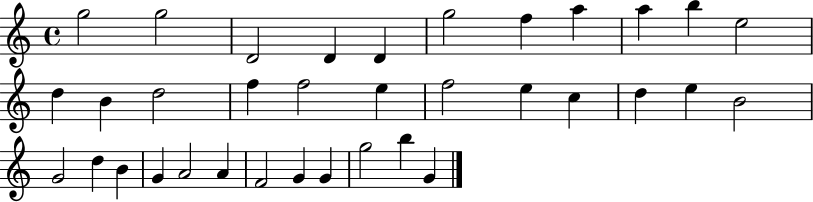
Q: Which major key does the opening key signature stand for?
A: C major